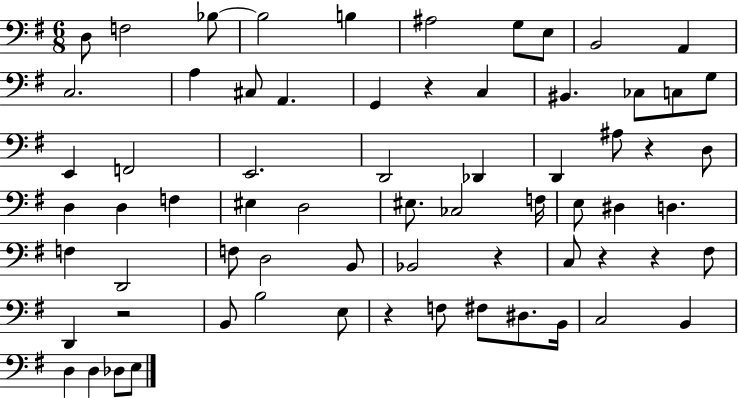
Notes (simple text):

D3/e F3/h Bb3/e Bb3/h B3/q A#3/h G3/e E3/e B2/h A2/q C3/h. A3/q C#3/e A2/q. G2/q R/q C3/q B#2/q. Cb3/e C3/e G3/e E2/q F2/h E2/h. D2/h Db2/q D2/q A#3/e R/q D3/e D3/q D3/q F3/q E#3/q D3/h E#3/e. Cb3/h F3/s E3/e D#3/q D3/q. F3/q D2/h F3/e D3/h B2/e Bb2/h R/q C3/e R/q R/q F#3/e D2/q R/h B2/e B3/h E3/e R/q F3/e F#3/e D#3/e. B2/s C3/h B2/q D3/q D3/q Db3/e E3/e